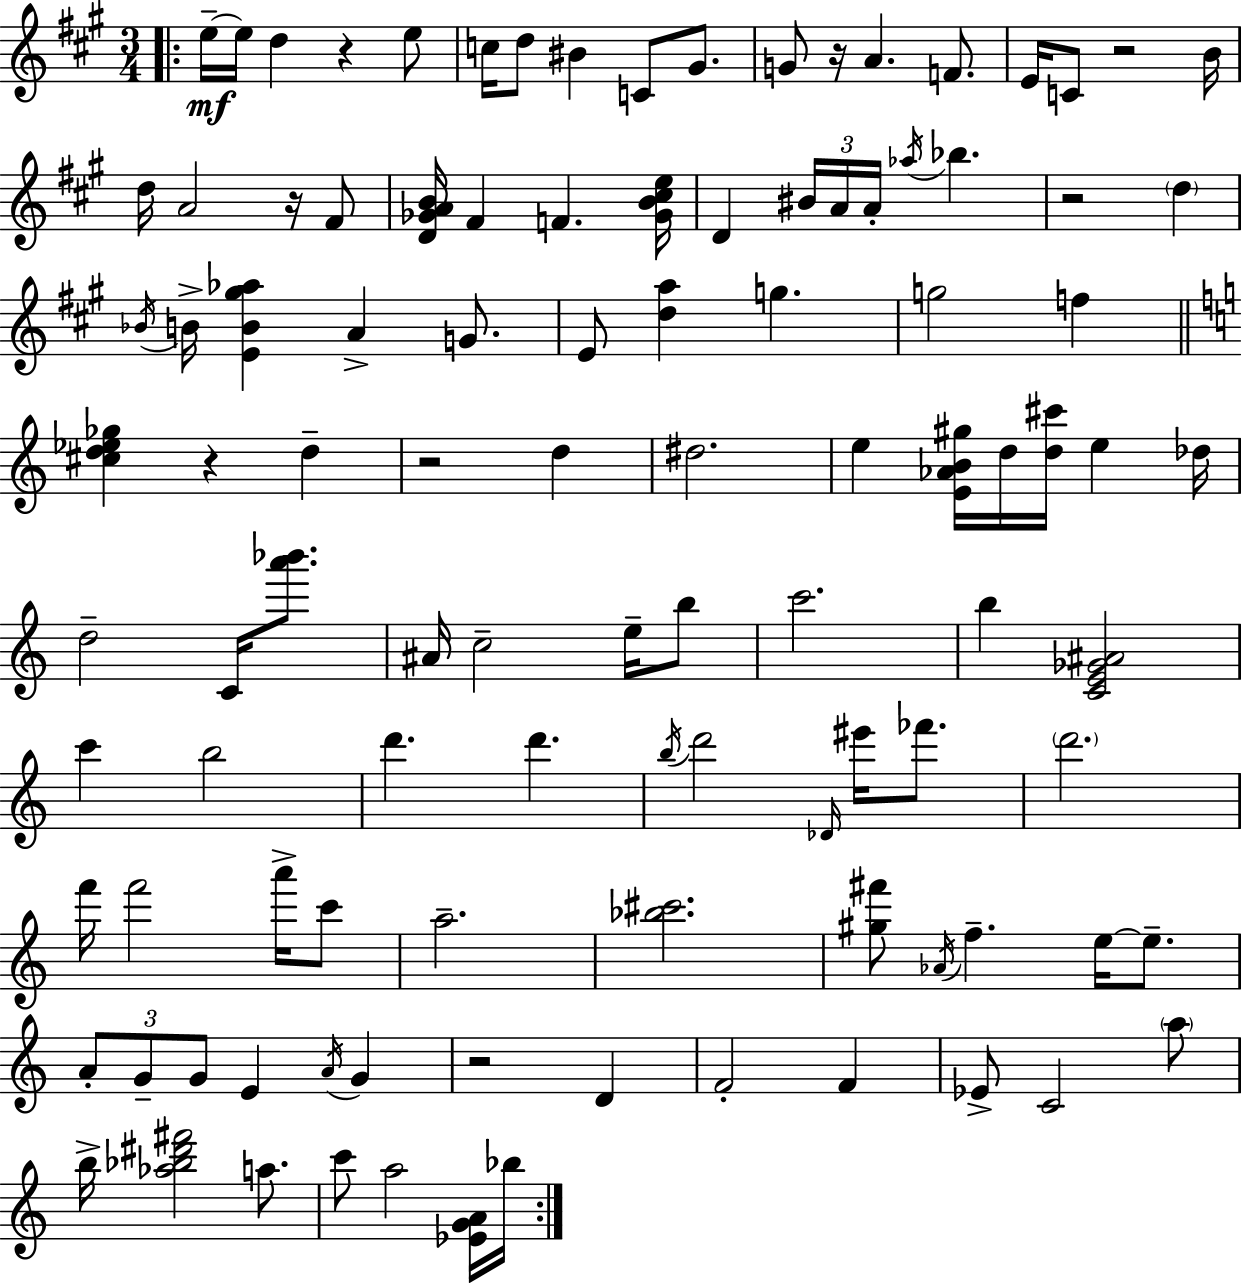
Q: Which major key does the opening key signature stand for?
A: A major